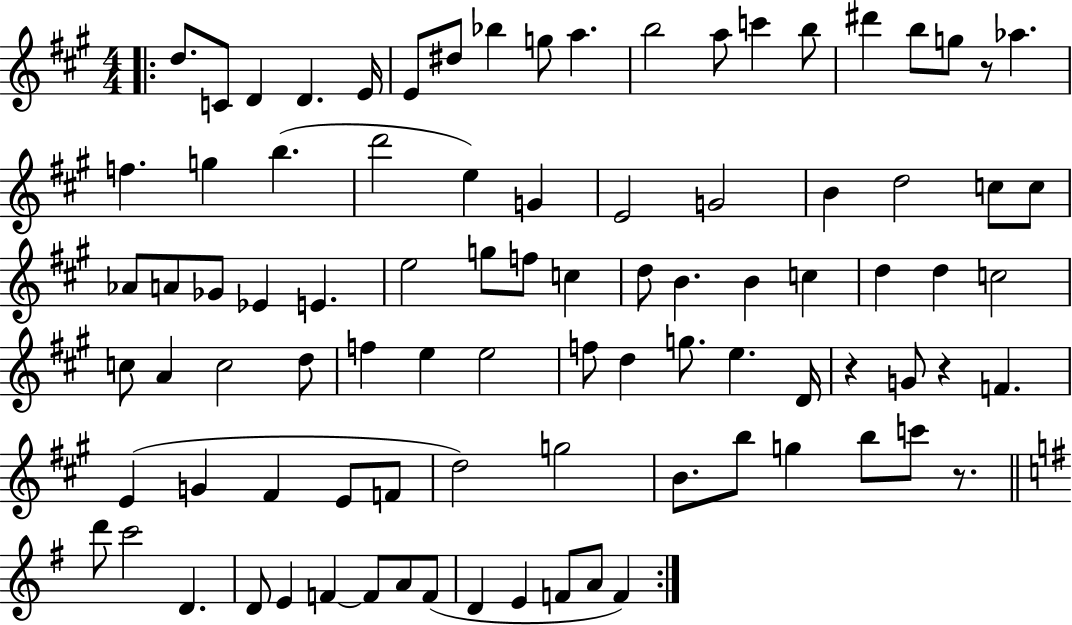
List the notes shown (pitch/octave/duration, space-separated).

D5/e. C4/e D4/q D4/q. E4/s E4/e D#5/e Bb5/q G5/e A5/q. B5/h A5/e C6/q B5/e D#6/q B5/e G5/e R/e Ab5/q. F5/q. G5/q B5/q. D6/h E5/q G4/q E4/h G4/h B4/q D5/h C5/e C5/e Ab4/e A4/e Gb4/e Eb4/q E4/q. E5/h G5/e F5/e C5/q D5/e B4/q. B4/q C5/q D5/q D5/q C5/h C5/e A4/q C5/h D5/e F5/q E5/q E5/h F5/e D5/q G5/e. E5/q. D4/s R/q G4/e R/q F4/q. E4/q G4/q F#4/q E4/e F4/e D5/h G5/h B4/e. B5/e G5/q B5/e C6/e R/e. D6/e C6/h D4/q. D4/e E4/q F4/q F4/e A4/e F4/e D4/q E4/q F4/e A4/e F4/q